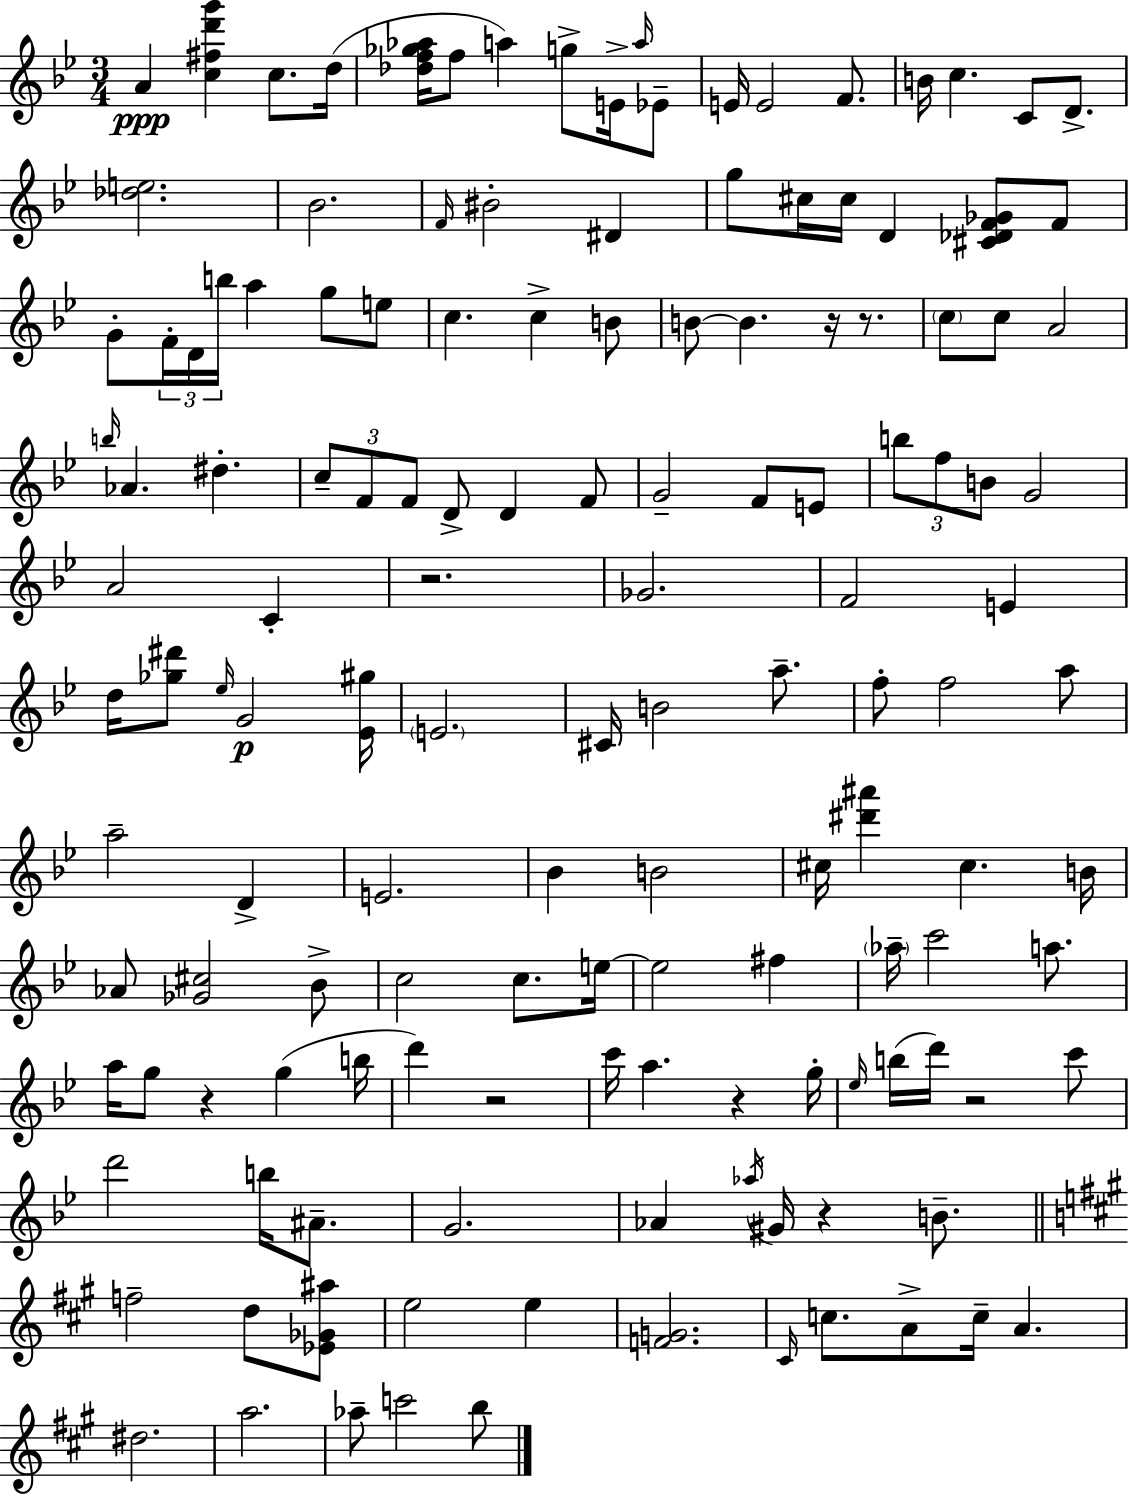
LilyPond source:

{
  \clef treble
  \numericTimeSignature
  \time 3/4
  \key bes \major
  a'4\ppp <c'' fis'' d''' g'''>4 c''8. d''16( | <des'' f'' ges'' aes''>16 f''8 a''4) g''8-> e'16-> \grace { a''16 } ees'8-- | e'16 e'2 f'8. | b'16 c''4. c'8 d'8.-> | \break <des'' e''>2. | bes'2. | \grace { f'16 } bis'2-. dis'4 | g''8 cis''16 cis''16 d'4 <cis' des' f' ges'>8 f'8 | \break g'8-. \tuplet 3/2 { f'16-. d'16 b''16 } a''4 g''8 e''8 | c''4. c''4-> b'8 | b'8~ b'4. r16 r8. | \parenthesize c''8 c''8 a'2 | \break \grace { b''16 } aes'4. dis''4.-. | \tuplet 3/2 { c''8-- f'8 f'8 } d'8-> d'4 f'8 | g'2-- f'8 e'8 | \tuplet 3/2 { b''8 f''8 b'8 } g'2 | \break a'2 c'4-. | r2. | ges'2. | f'2 e'4 | \break d''16 <ges'' dis'''>8 \grace { ees''16 }\p g'2 <ees' gis''>16 | \parenthesize e'2. | cis'16 b'2 a''8.-- | f''8-. f''2 a''8 | \break a''2-- d'4-> | e'2. | bes'4 b'2 | cis''16 <dis''' ais'''>4 cis''4. b'16 | \break aes'8 <ges' cis''>2 bes'8-> | c''2 c''8. e''16~ | e''2 fis''4 | \parenthesize aes''16-- c'''2 a''8. | \break a''16 g''8 r4 g''4( b''16 | d'''4) r2 | c'''16 a''4. r4 g''16-. | \grace { ees''16 }( b''16 d'''16) r2 c'''8 | \break d'''2 b''16 ais'8.-- | g'2. | aes'4 \acciaccatura { aes''16 } gis'16 r4 b'8.-- | \bar "||" \break \key a \major f''2-- d''8 <ees' ges' ais''>8 | e''2 e''4 | <f' g'>2. | \grace { cis'16 } c''8. a'8-> c''16-- a'4. | \break dis''2. | a''2. | aes''8-- c'''2 b''8 | \bar "|."
}